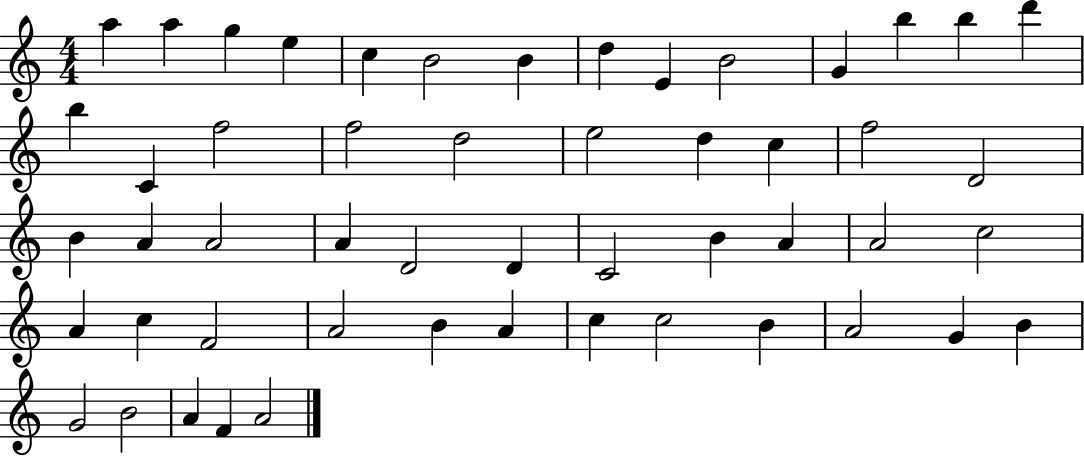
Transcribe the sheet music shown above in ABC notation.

X:1
T:
M:4/4
L:1/8
K:C
a2 a2 g2 e2 | c2 B4 B2 | d2 E2 B4 | G2 b2 b2 d'2 |
b2 C2 f4 | f4 d4 | e4 d2 c2 | f4 D4 |
B2 A2 A4 | A2 D4 D2 | C4 B2 A2 | A4 c4 |
A2 c2 F4 | A4 B2 A2 | c2 c4 B2 | A4 G2 B2 |
G4 B4 | A2 F2 A4 |]